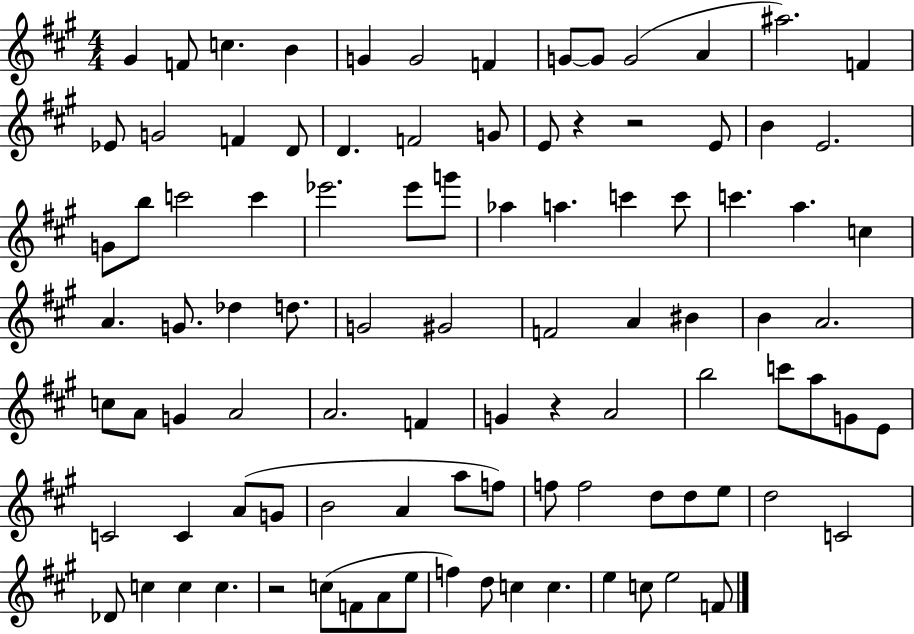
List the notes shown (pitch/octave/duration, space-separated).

G#4/q F4/e C5/q. B4/q G4/q G4/h F4/q G4/e G4/e G4/h A4/q A#5/h. F4/q Eb4/e G4/h F4/q D4/e D4/q. F4/h G4/e E4/e R/q R/h E4/e B4/q E4/h. G4/e B5/e C6/h C6/q Eb6/h. Eb6/e G6/e Ab5/q A5/q. C6/q C6/e C6/q. A5/q. C5/q A4/q. G4/e. Db5/q D5/e. G4/h G#4/h F4/h A4/q B#4/q B4/q A4/h. C5/e A4/e G4/q A4/h A4/h. F4/q G4/q R/q A4/h B5/h C6/e A5/e G4/e E4/e C4/h C4/q A4/e G4/e B4/h A4/q A5/e F5/e F5/e F5/h D5/e D5/e E5/e D5/h C4/h Db4/e C5/q C5/q C5/q. R/h C5/e F4/e A4/e E5/e F5/q D5/e C5/q C5/q. E5/q C5/e E5/h F4/e